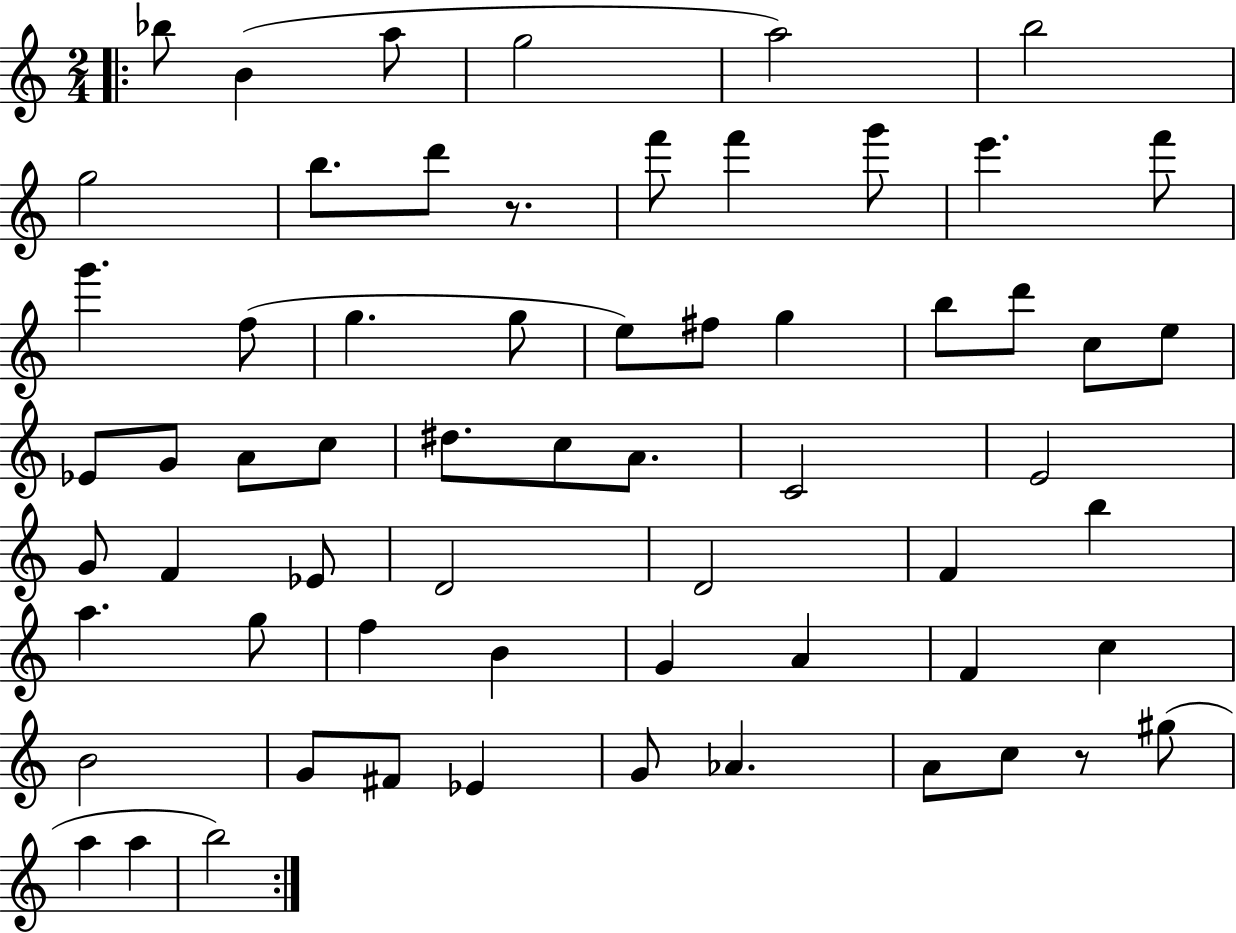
X:1
T:
M:2/4
L:1/8
K:C
|: _b (=B2 a | g4 | a4) | b4 |
g4 | b3/2 d' z3/2 | f' f'2 g' | e'3 f' |
g'3 (f | g3 g | e) ^f g2 | b d' c e |
_E G A c | ^d3/2 c A3/2 | C4 | E4 |
G F2 _E | D4 | D4 | F2 b2 |
a3 g | f2 B2 | G2 A2 | F2 c2 |
B4 | G ^F _E2 | G _A3 | A c z (^g |
a2 a2 | b4) :|